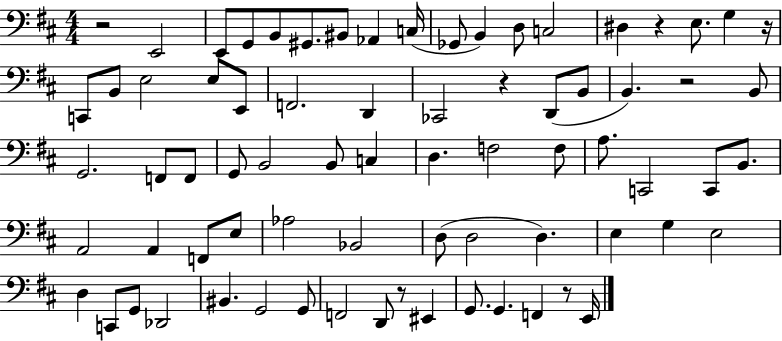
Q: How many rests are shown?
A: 7